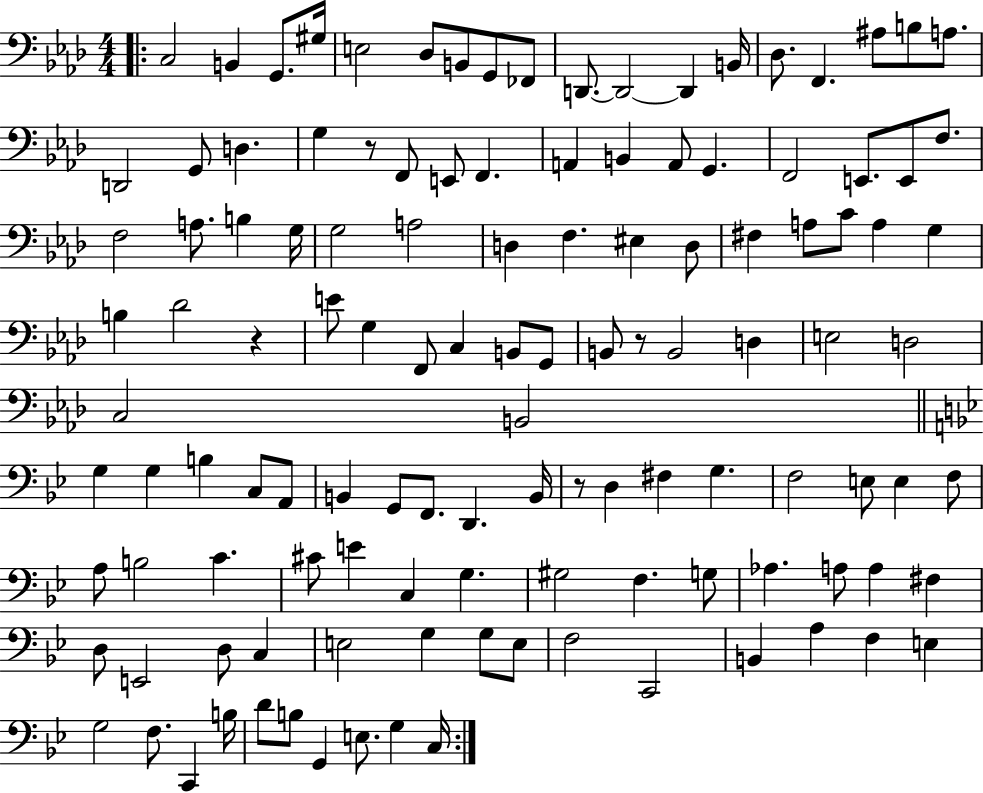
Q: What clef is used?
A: bass